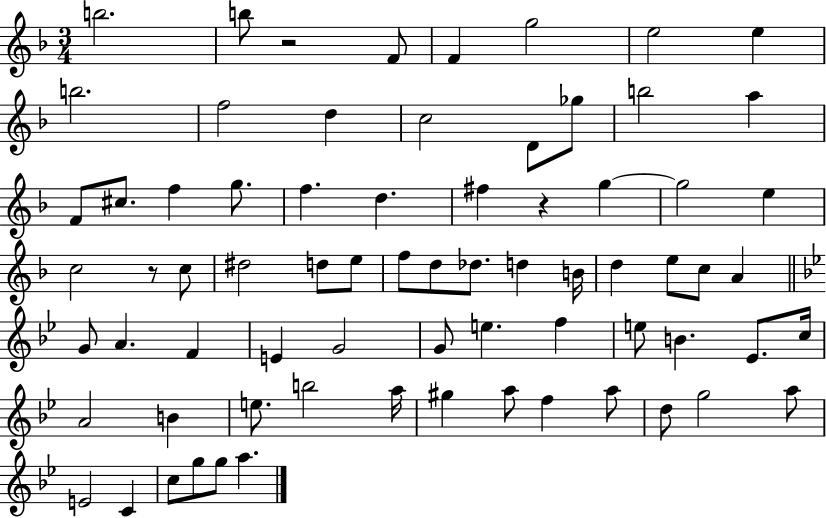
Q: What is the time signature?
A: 3/4